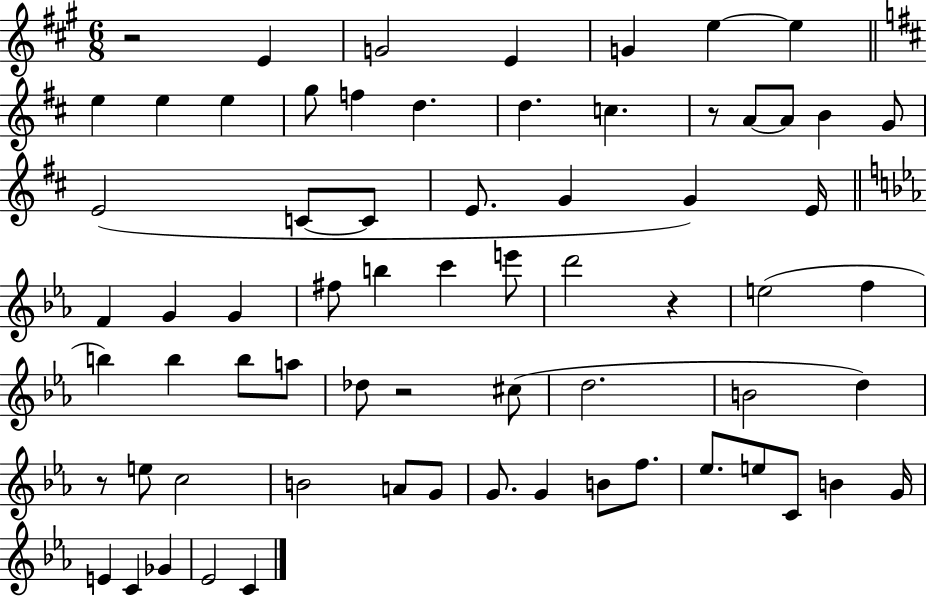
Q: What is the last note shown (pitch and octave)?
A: C4